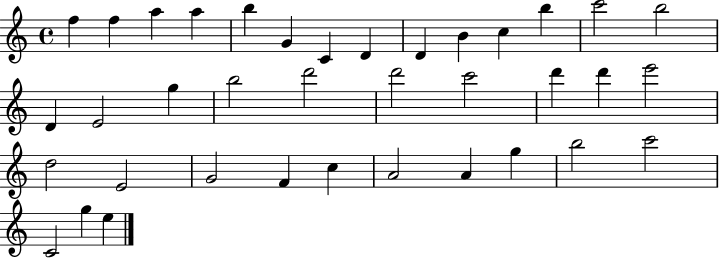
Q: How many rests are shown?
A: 0